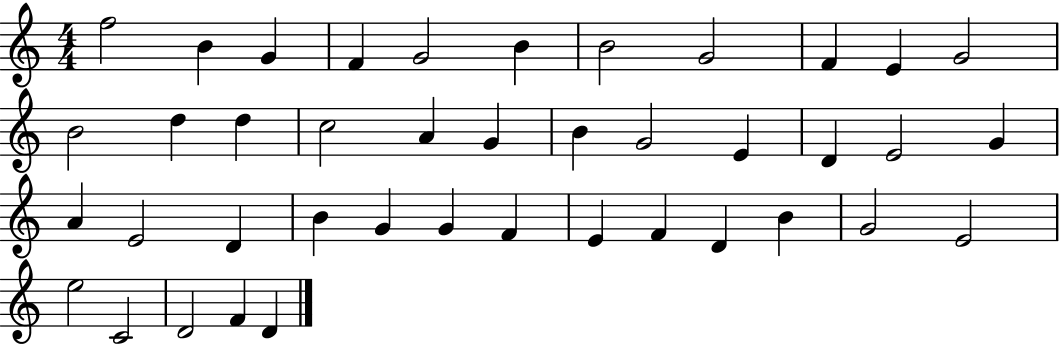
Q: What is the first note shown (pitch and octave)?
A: F5